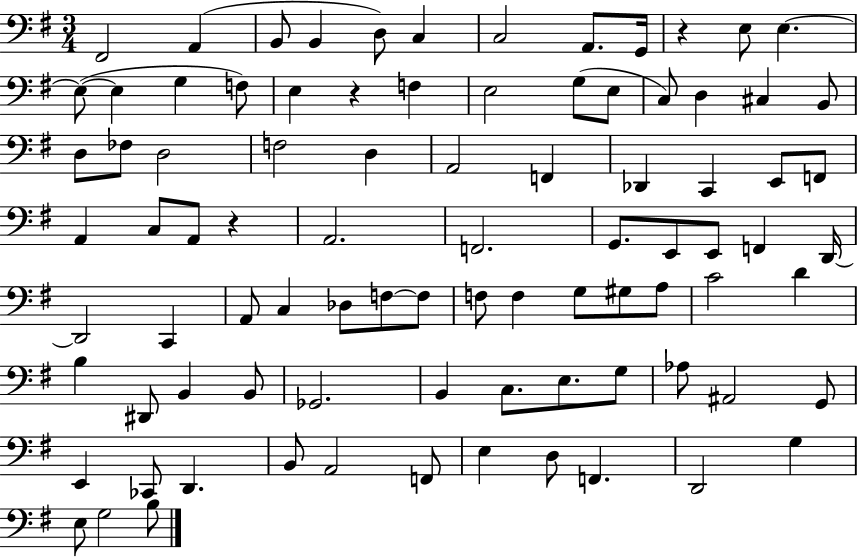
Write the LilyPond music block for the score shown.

{
  \clef bass
  \numericTimeSignature
  \time 3/4
  \key g \major
  fis,2 a,4( | b,8 b,4 d8) c4 | c2 a,8. g,16 | r4 e8 e4.~ | \break e8~( e4 g4 f8) | e4 r4 f4 | e2 g8( e8 | c8) d4 cis4 b,8 | \break d8 fes8 d2 | f2 d4 | a,2 f,4 | des,4 c,4 e,8 f,8 | \break a,4 c8 a,8 r4 | a,2. | f,2. | g,8. e,8 e,8 f,4 d,16~ | \break d,2 c,4 | a,8 c4 des8 f8~ f8 | f8 f4 g8 gis8 a8 | c'2 d'4 | \break b4 dis,8 b,4 b,8 | ges,2. | b,4 c8. e8. g8 | aes8 ais,2 g,8 | \break e,4 ces,8 d,4. | b,8 a,2 f,8 | e4 d8 f,4. | d,2 g4 | \break e8 g2 b8 | \bar "|."
}